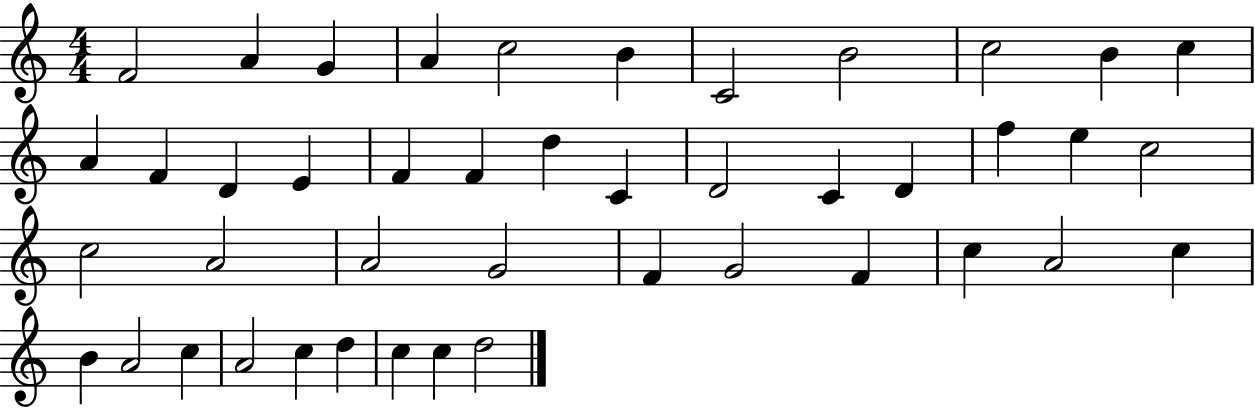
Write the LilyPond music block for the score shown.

{
  \clef treble
  \numericTimeSignature
  \time 4/4
  \key c \major
  f'2 a'4 g'4 | a'4 c''2 b'4 | c'2 b'2 | c''2 b'4 c''4 | \break a'4 f'4 d'4 e'4 | f'4 f'4 d''4 c'4 | d'2 c'4 d'4 | f''4 e''4 c''2 | \break c''2 a'2 | a'2 g'2 | f'4 g'2 f'4 | c''4 a'2 c''4 | \break b'4 a'2 c''4 | a'2 c''4 d''4 | c''4 c''4 d''2 | \bar "|."
}